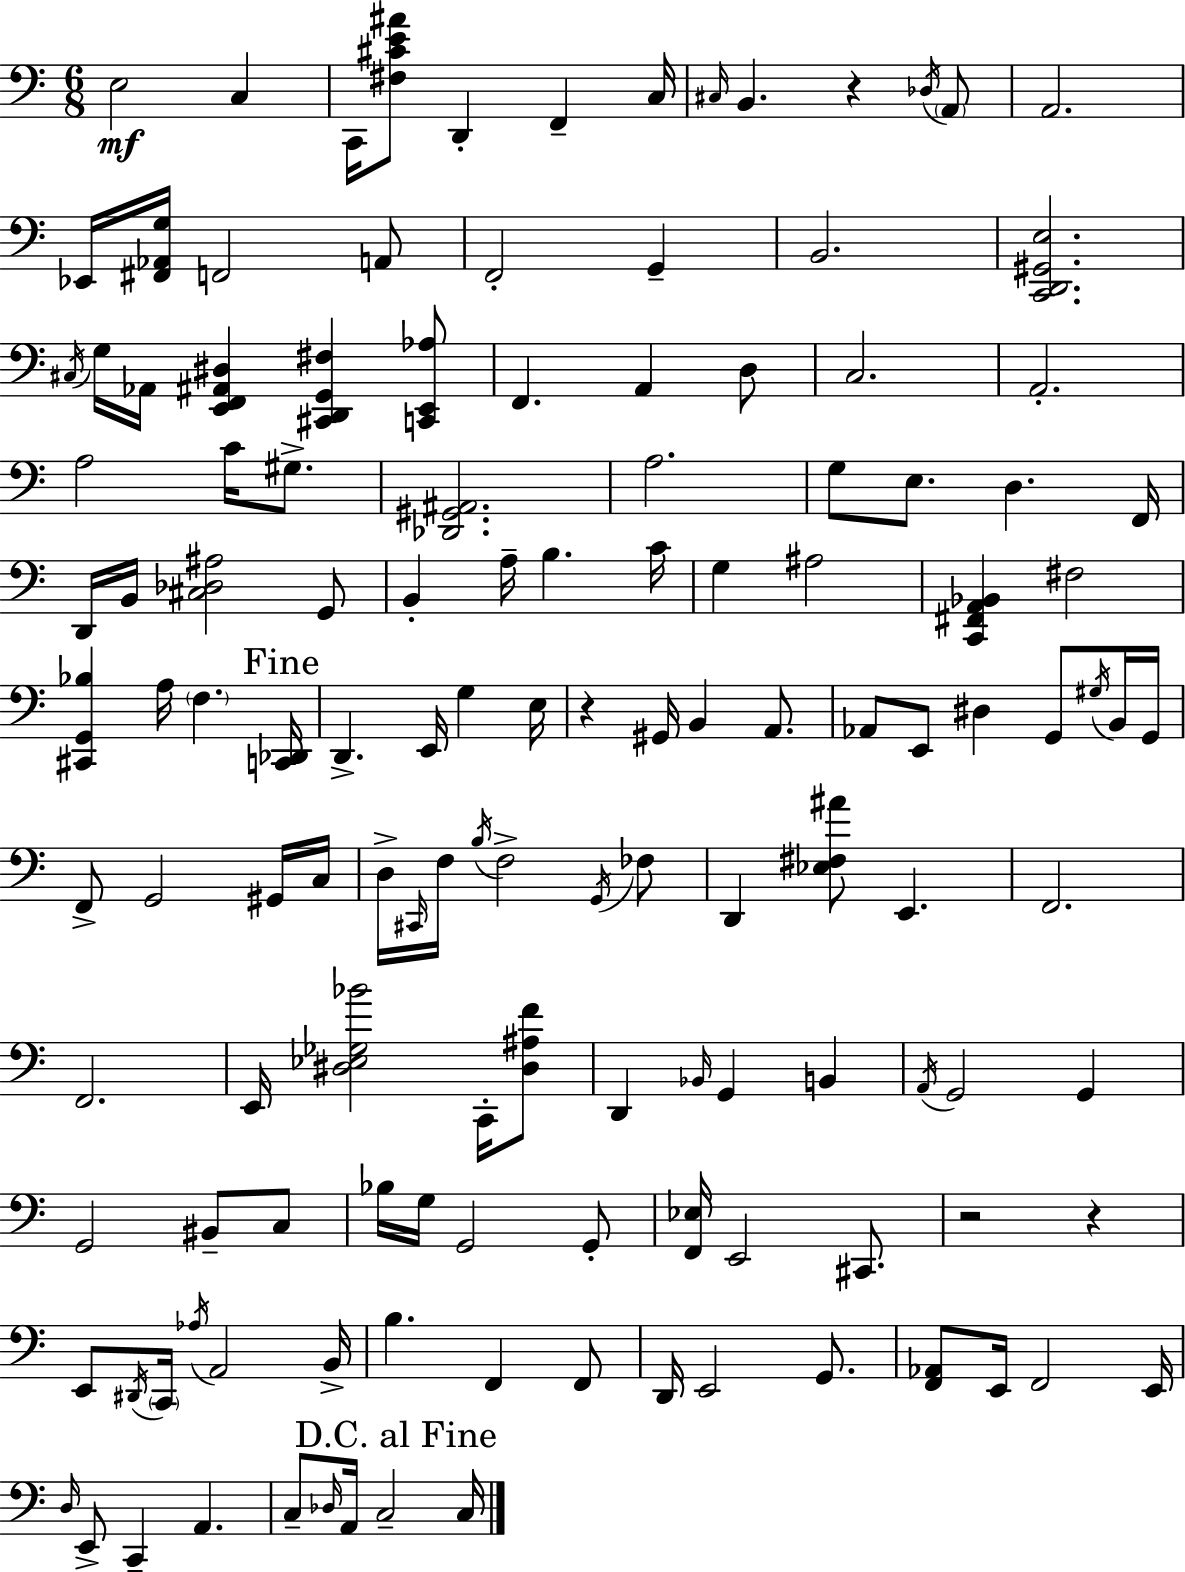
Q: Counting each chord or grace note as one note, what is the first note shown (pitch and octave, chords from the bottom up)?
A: E3